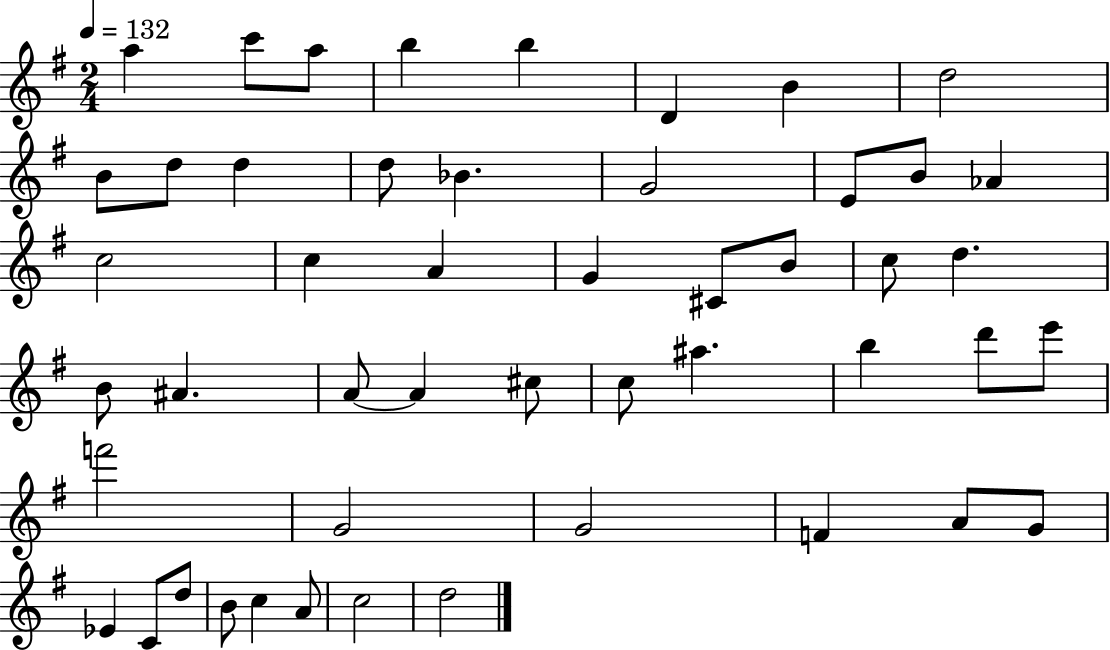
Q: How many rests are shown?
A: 0